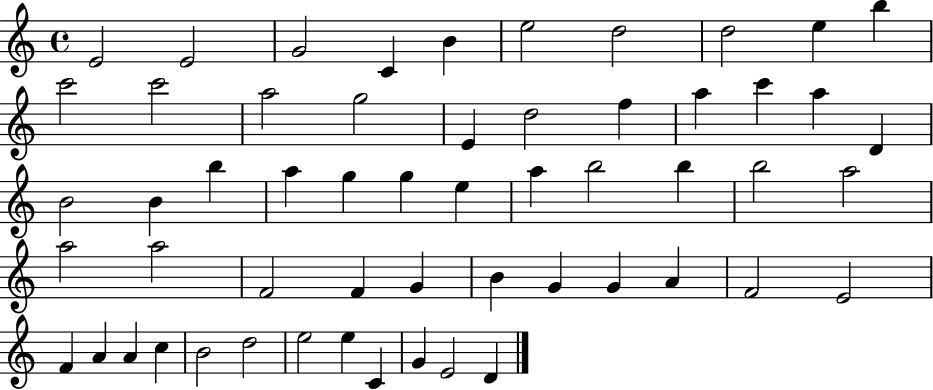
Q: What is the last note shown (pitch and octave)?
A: D4